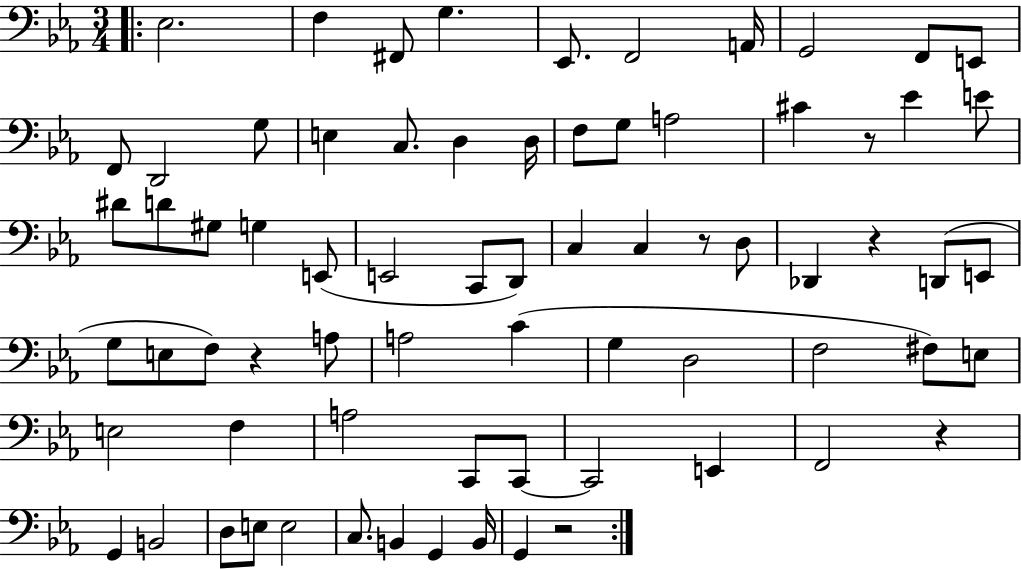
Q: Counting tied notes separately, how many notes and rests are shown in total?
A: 72